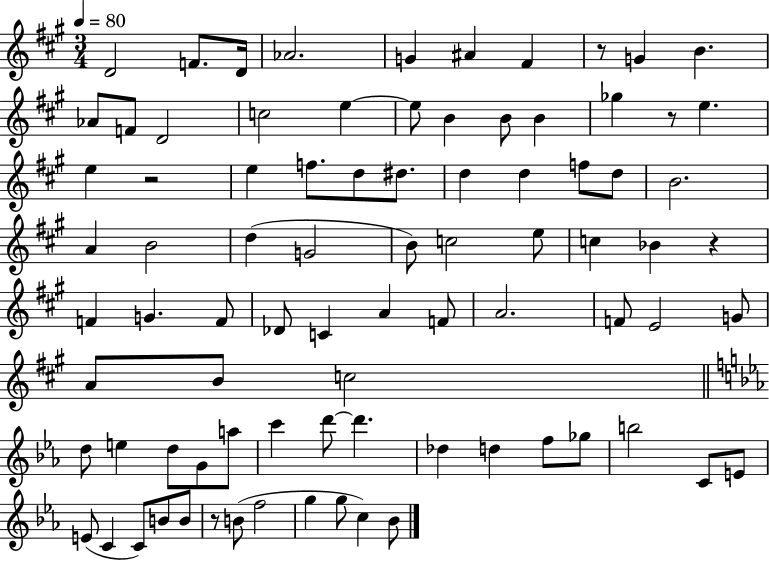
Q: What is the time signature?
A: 3/4